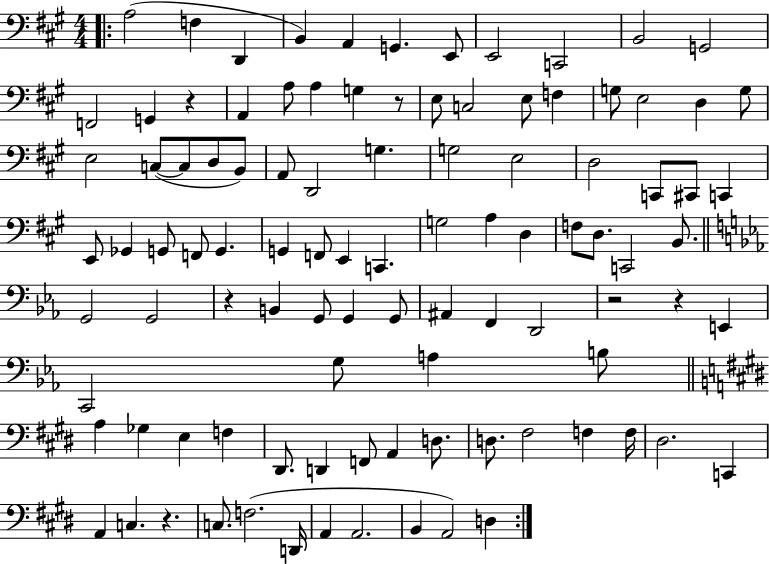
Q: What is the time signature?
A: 4/4